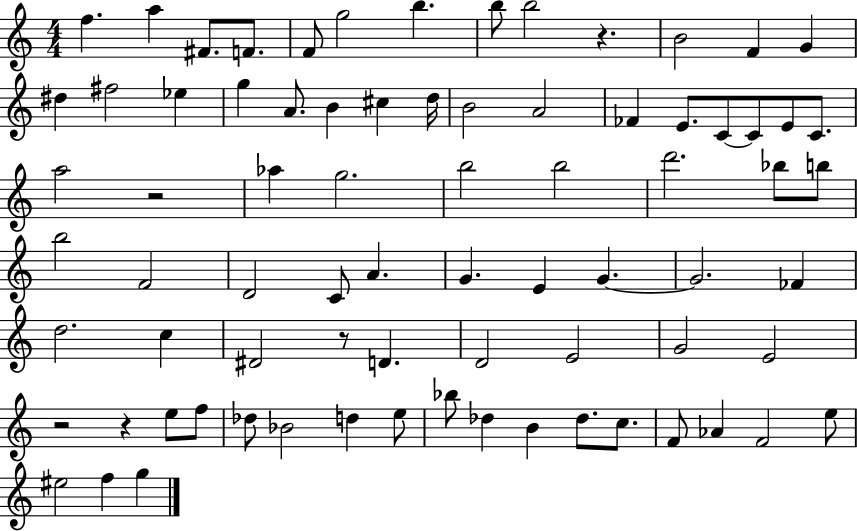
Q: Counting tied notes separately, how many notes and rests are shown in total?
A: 77